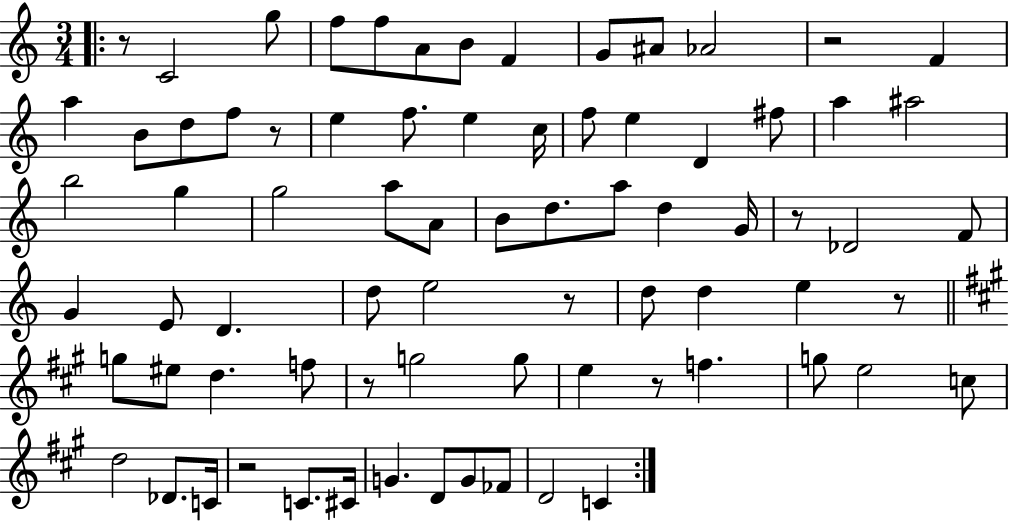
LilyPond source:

{
  \clef treble
  \numericTimeSignature
  \time 3/4
  \key c \major
  \repeat volta 2 { \bar ".|:" r8 c'2 g''8 | f''8 f''8 a'8 b'8 f'4 | g'8 ais'8 aes'2 | r2 f'4 | \break a''4 b'8 d''8 f''8 r8 | e''4 f''8. e''4 c''16 | f''8 e''4 d'4 fis''8 | a''4 ais''2 | \break b''2 g''4 | g''2 a''8 a'8 | b'8 d''8. a''8 d''4 g'16 | r8 des'2 f'8 | \break g'4 e'8 d'4. | d''8 e''2 r8 | d''8 d''4 e''4 r8 | \bar "||" \break \key a \major g''8 eis''8 d''4. f''8 | r8 g''2 g''8 | e''4 r8 f''4. | g''8 e''2 c''8 | \break d''2 des'8. c'16 | r2 c'8. cis'16 | g'4. d'8 g'8 fes'8 | d'2 c'4 | \break }
}